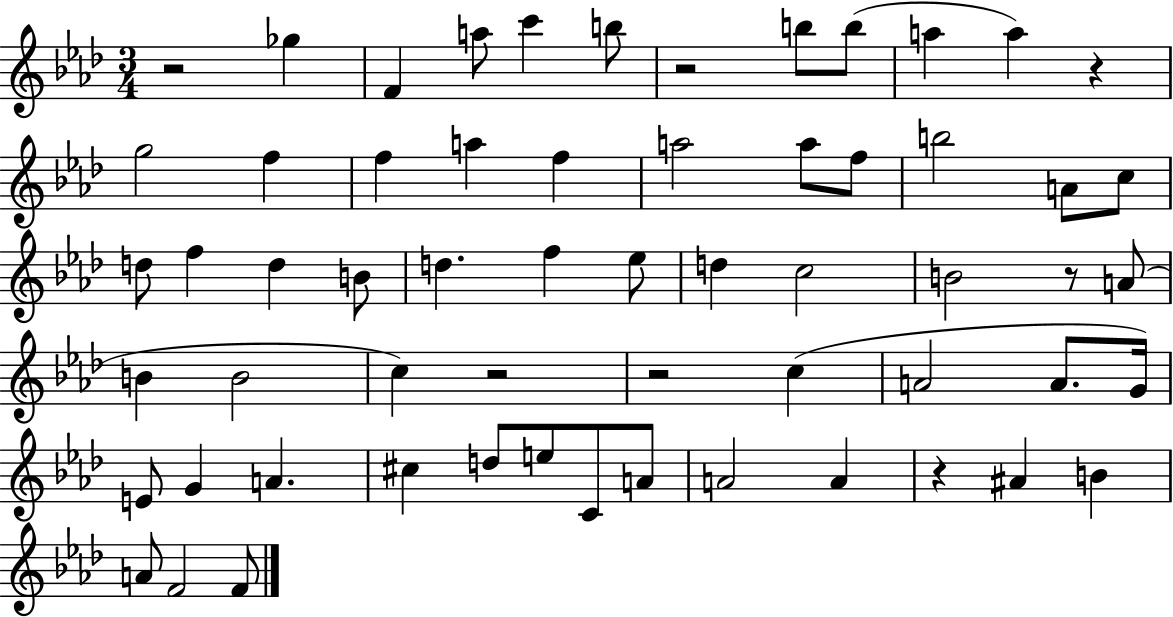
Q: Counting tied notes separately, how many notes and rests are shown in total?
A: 60